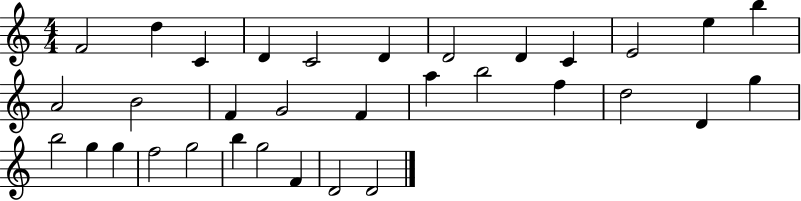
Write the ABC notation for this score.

X:1
T:
M:4/4
L:1/8
K:C
F4 d2 C2 | D2 C4 D2 | D4 D2 C2 | E4 e2 b2 |
A4 B4 | F2 G4 F2 | a2 b4 f2 | d4 D2 g2 |
b4 g2 g2 | f4 g4 | b2 g4 F2 | D4 D4 |]